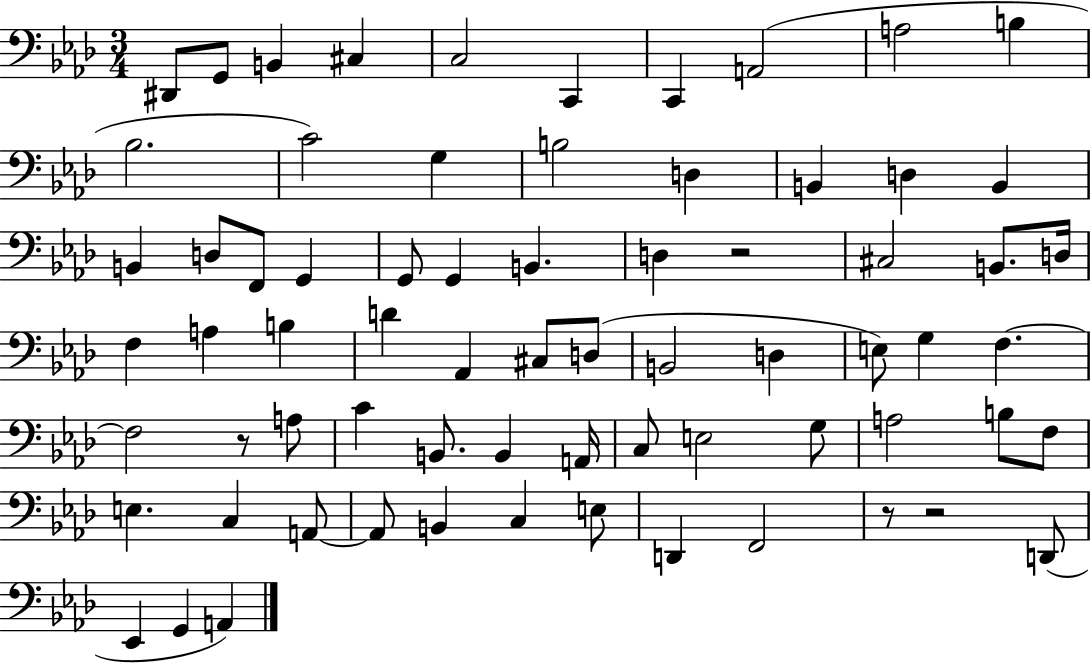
{
  \clef bass
  \numericTimeSignature
  \time 3/4
  \key aes \major
  dis,8 g,8 b,4 cis4 | c2 c,4 | c,4 a,2( | a2 b4 | \break bes2. | c'2) g4 | b2 d4 | b,4 d4 b,4 | \break b,4 d8 f,8 g,4 | g,8 g,4 b,4. | d4 r2 | cis2 b,8. d16 | \break f4 a4 b4 | d'4 aes,4 cis8 d8( | b,2 d4 | e8) g4 f4.~ | \break f2 r8 a8 | c'4 b,8. b,4 a,16 | c8 e2 g8 | a2 b8 f8 | \break e4. c4 a,8~ | a,8 b,4 c4 e8 | d,4 f,2 | r8 r2 d,8( | \break ees,4 g,4 a,4) | \bar "|."
}